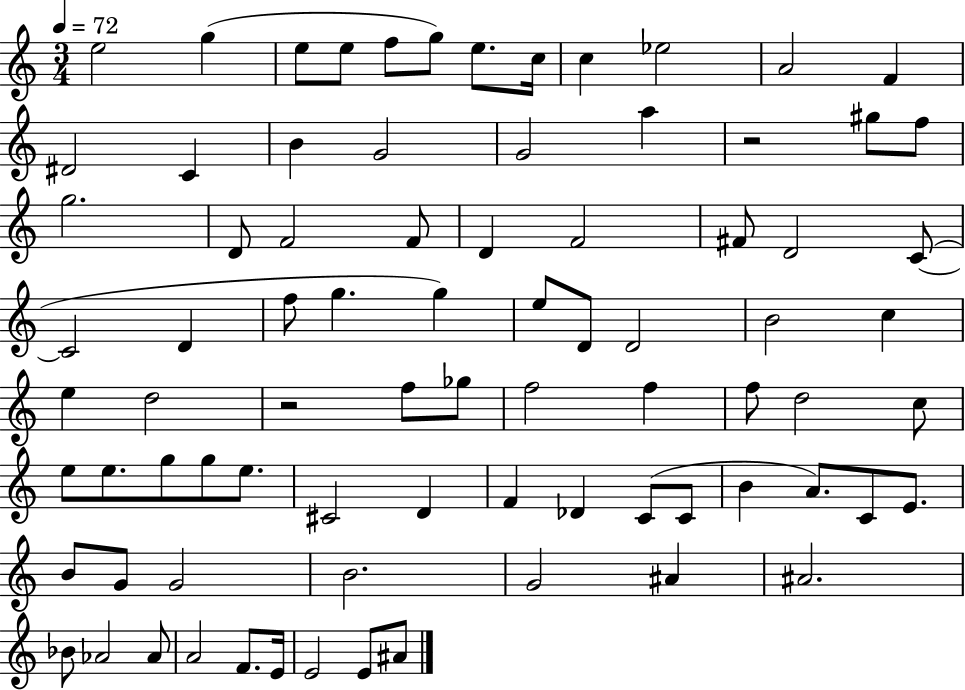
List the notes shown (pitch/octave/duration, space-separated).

E5/h G5/q E5/e E5/e F5/e G5/e E5/e. C5/s C5/q Eb5/h A4/h F4/q D#4/h C4/q B4/q G4/h G4/h A5/q R/h G#5/e F5/e G5/h. D4/e F4/h F4/e D4/q F4/h F#4/e D4/h C4/e C4/h D4/q F5/e G5/q. G5/q E5/e D4/e D4/h B4/h C5/q E5/q D5/h R/h F5/e Gb5/e F5/h F5/q F5/e D5/h C5/e E5/e E5/e. G5/e G5/e E5/e. C#4/h D4/q F4/q Db4/q C4/e C4/e B4/q A4/e. C4/e E4/e. B4/e G4/e G4/h B4/h. G4/h A#4/q A#4/h. Bb4/e Ab4/h Ab4/e A4/h F4/e. E4/s E4/h E4/e A#4/e